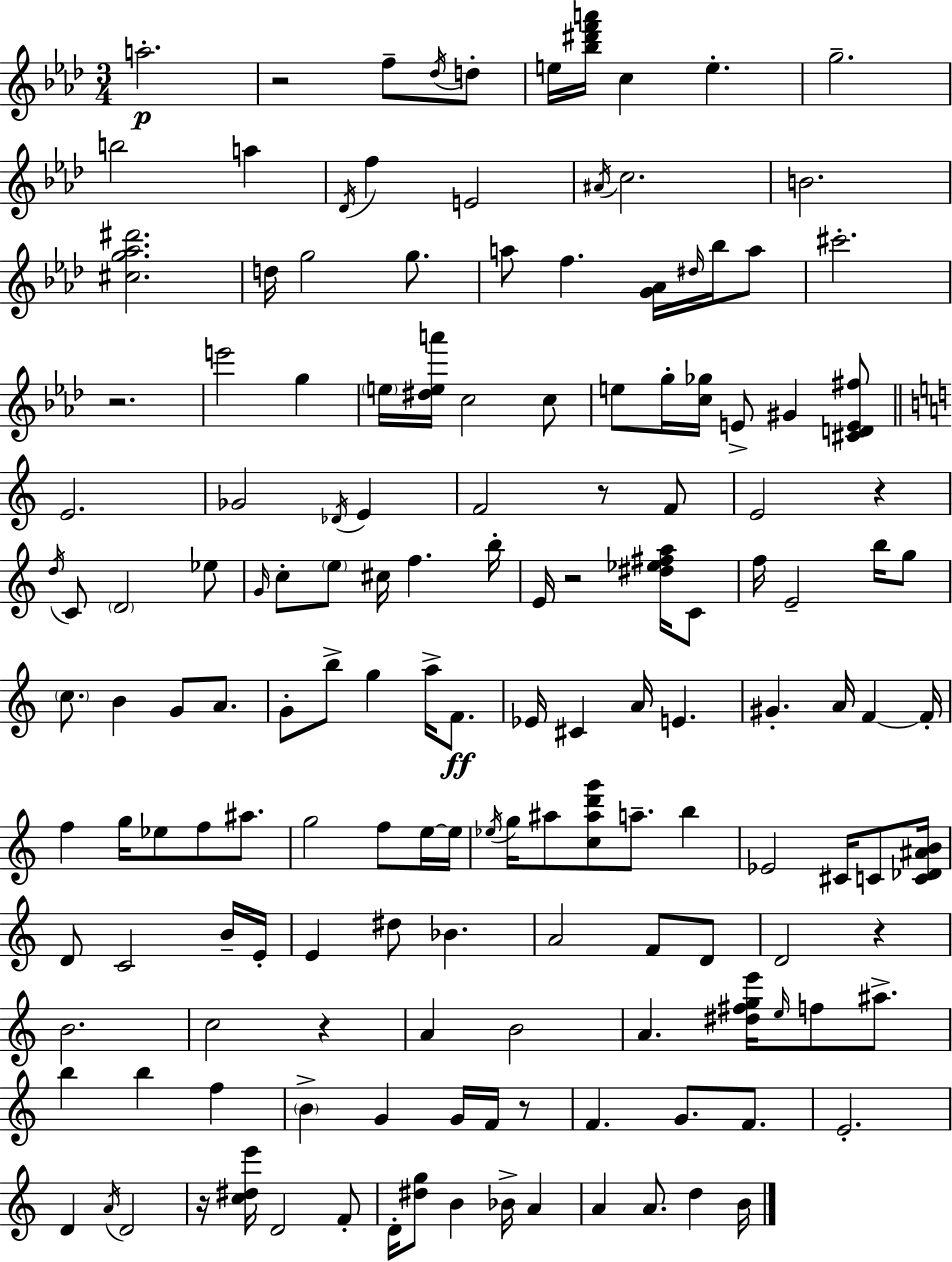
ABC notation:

X:1
T:
M:3/4
L:1/8
K:Fm
!p!.=a6 | z4 !tenuto!f {/d/2} .=d | =e/2 [b^d'f'=a']/2 c2 .=e3 | !tenuto!g6 |
=b4 =a2 | {/D/2} f2 =E4 | {/^A/2} c6 | =B6 |
[^cga^d']6 | =d/2 g4 g3/2 | =a f3 [G_A]/2 {^d/2} b/2 =a | .^c'6 |
z6 | =e'4 g2 | =e/2 [^d=e=a']/2 c4 c | =e .g/2 [c_g]/2 !accent!=E ^G2 [^C=D=E^f] ||
K:C
E6 | _G4 {/_D/2} E2 | F4 z F | E4 z2 |
{/d/2} C D4 _e | {G/2} .c e ^c/2 f3 .b/2 | E/2 z4 [^d_e^fa]/2 C | f/2 !tenuto!E4 b/2 g |
c3/2 B2 G A3/2 | .G !accent!b g2 !accent!a/2 !ff!F3/2 | _E/2 ^C2 A/2 =E3 | .^G3 A/2 F2- .F/2 |
f2 g/2 _e f ^a3/2 | g4 f e/2- e/2 | {/_e/2} g/2 ^a [c^ad'g'] !tenuto!=a3/2 b2 | _E4 ^C/2 =C [=C_D^AB]/2 |
D C4 !tenuto!B/2 .E/2 | E2 ^d _B3 | A4 F D | D4 z2 |
B6 | c4 z2 | A2 B4 | A3 [^d^fge']/2 {e/2} =f !accent!^a3/2 |
b2 b2 f2 | !accent!B2 G2 G/2 F/2 z | F3 G3/2 F3/2 | .E6 |
D2 {/A/2} D4 | z/2 [c^de']/2 =D4 .F | .D/2 [^dg] B2 !accent!_B/2 A2 | A2 A3/2 d2 B/2 |]